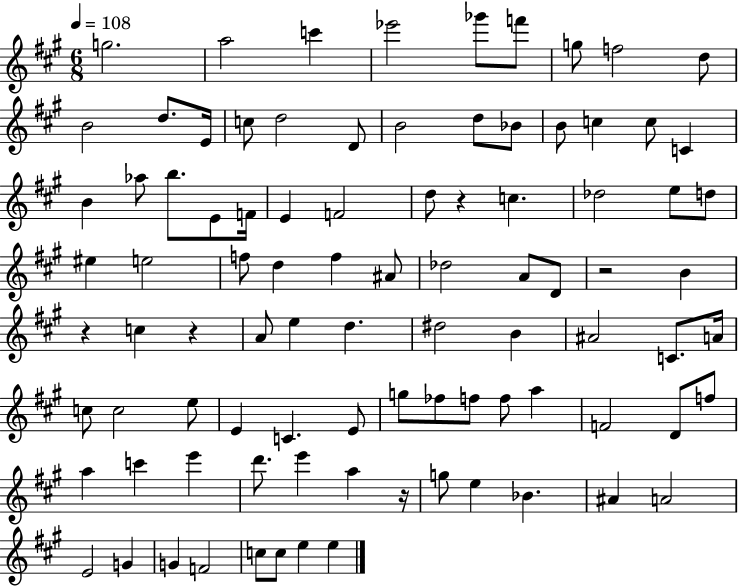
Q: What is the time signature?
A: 6/8